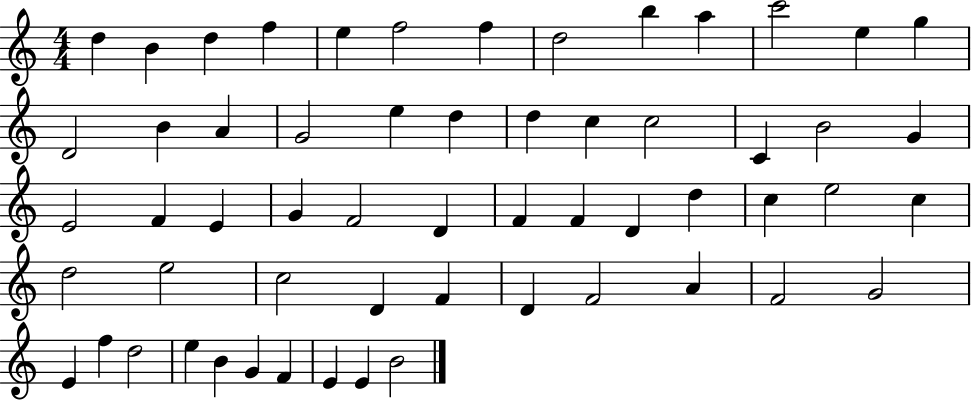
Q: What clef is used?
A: treble